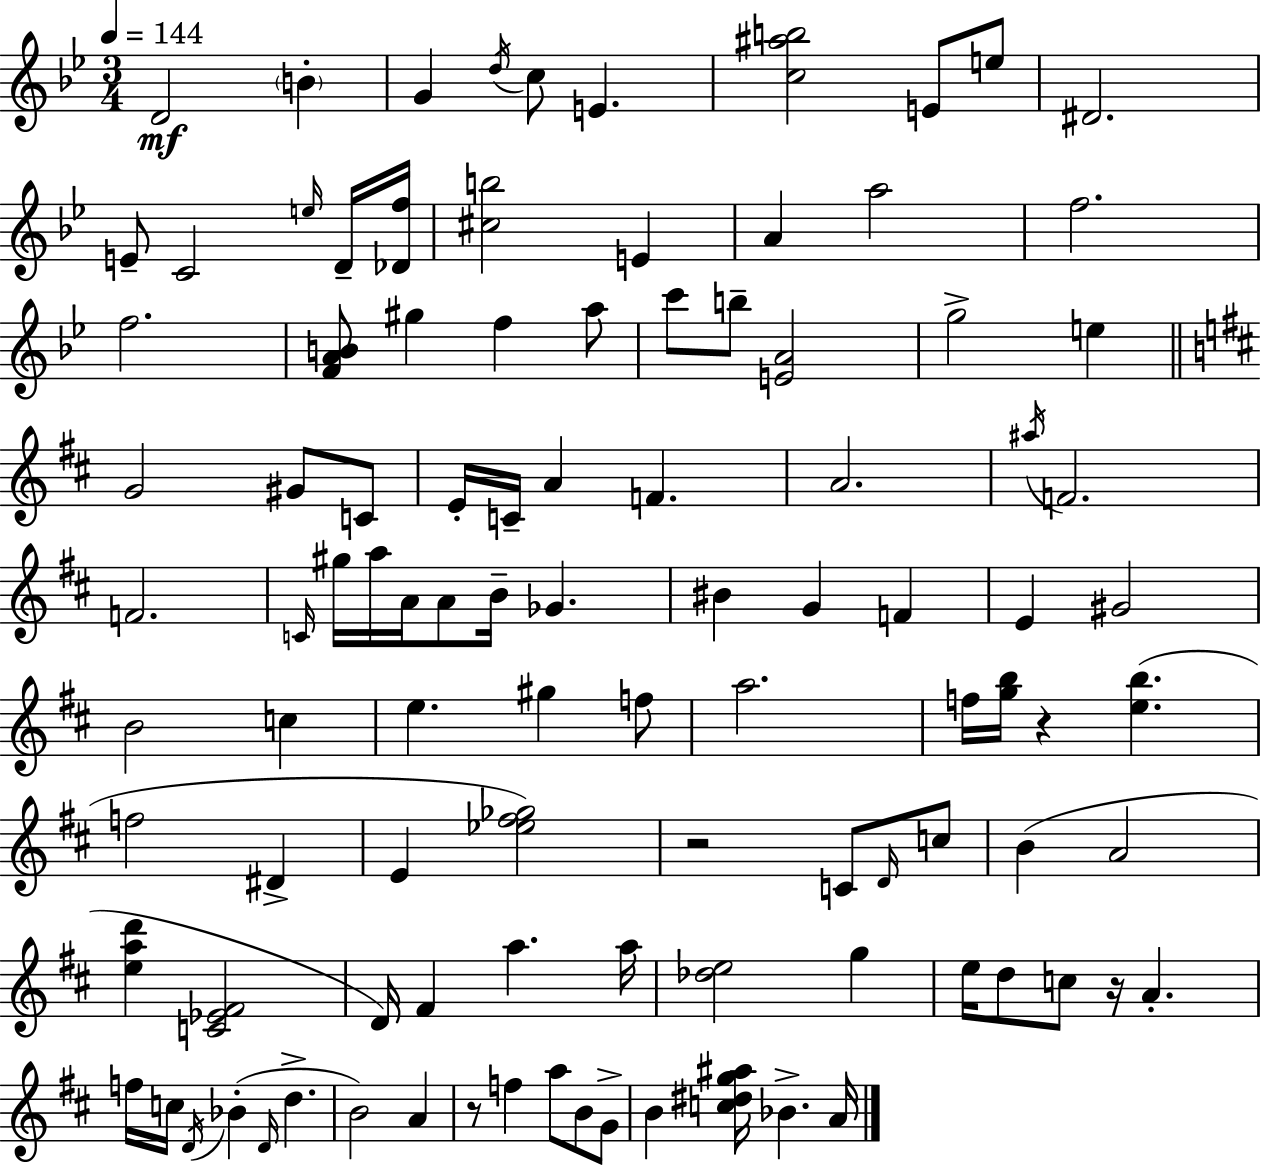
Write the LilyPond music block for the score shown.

{
  \clef treble
  \numericTimeSignature
  \time 3/4
  \key g \minor
  \tempo 4 = 144
  d'2\mf \parenthesize b'4-. | g'4 \acciaccatura { d''16 } c''8 e'4. | <c'' ais'' b''>2 e'8 e''8 | dis'2. | \break e'8-- c'2 \grace { e''16 } d'16-- <des' f''>16 | <cis'' b''>2 e'4 | a'4 a''2 | f''2. | \break f''2. | <f' a' b'>8 gis''4 f''4 a''8 | c'''8 b''8-- <e' a'>2 | g''2-> e''4 | \break \bar "||" \break \key b \minor g'2 gis'8 c'8 | e'16-. c'16-- a'4 f'4. | a'2. | \acciaccatura { ais''16 } f'2. | \break f'2. | \grace { c'16 } gis''16 a''16 a'16 a'8 b'16-- ges'4. | bis'4 g'4 f'4 | e'4 gis'2 | \break b'2 c''4 | e''4. gis''4 f''8 | a''2. | f''16 <g'' b''>16 r4 <e'' b''>4.( | \break f''2 dis'4-> | e'4 <ees'' fis'' ges''>2) | r2 c'8 \grace { d'16 } c''8 | b'4( a'2 | \break <e'' a'' d'''>4 <c' ees' fis'>2 | d'16) fis'4 a''4. a''16 | <des'' e''>2 g''4 | e''16 d''8 c''8 r16 a'4.-. | \break f''16 c''16 \acciaccatura { d'16 } bes'4-.( \grace { d'16 } d''4.-> | b'2) a'4 | r8 f''4 a''8 b'8 g'8-> | b'4 <c'' dis'' g'' ais''>16 bes'4.-> a'16 | \break \bar "|."
}